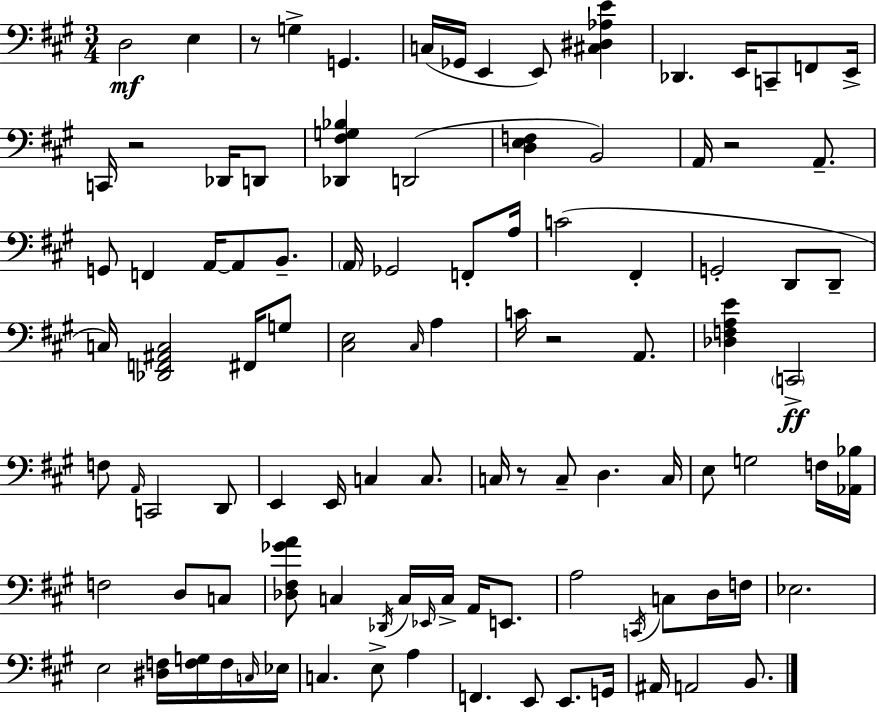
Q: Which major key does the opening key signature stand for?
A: A major